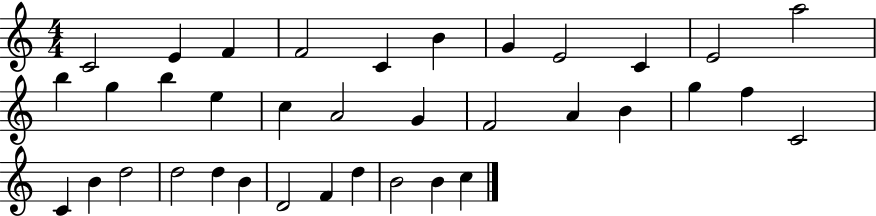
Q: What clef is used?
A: treble